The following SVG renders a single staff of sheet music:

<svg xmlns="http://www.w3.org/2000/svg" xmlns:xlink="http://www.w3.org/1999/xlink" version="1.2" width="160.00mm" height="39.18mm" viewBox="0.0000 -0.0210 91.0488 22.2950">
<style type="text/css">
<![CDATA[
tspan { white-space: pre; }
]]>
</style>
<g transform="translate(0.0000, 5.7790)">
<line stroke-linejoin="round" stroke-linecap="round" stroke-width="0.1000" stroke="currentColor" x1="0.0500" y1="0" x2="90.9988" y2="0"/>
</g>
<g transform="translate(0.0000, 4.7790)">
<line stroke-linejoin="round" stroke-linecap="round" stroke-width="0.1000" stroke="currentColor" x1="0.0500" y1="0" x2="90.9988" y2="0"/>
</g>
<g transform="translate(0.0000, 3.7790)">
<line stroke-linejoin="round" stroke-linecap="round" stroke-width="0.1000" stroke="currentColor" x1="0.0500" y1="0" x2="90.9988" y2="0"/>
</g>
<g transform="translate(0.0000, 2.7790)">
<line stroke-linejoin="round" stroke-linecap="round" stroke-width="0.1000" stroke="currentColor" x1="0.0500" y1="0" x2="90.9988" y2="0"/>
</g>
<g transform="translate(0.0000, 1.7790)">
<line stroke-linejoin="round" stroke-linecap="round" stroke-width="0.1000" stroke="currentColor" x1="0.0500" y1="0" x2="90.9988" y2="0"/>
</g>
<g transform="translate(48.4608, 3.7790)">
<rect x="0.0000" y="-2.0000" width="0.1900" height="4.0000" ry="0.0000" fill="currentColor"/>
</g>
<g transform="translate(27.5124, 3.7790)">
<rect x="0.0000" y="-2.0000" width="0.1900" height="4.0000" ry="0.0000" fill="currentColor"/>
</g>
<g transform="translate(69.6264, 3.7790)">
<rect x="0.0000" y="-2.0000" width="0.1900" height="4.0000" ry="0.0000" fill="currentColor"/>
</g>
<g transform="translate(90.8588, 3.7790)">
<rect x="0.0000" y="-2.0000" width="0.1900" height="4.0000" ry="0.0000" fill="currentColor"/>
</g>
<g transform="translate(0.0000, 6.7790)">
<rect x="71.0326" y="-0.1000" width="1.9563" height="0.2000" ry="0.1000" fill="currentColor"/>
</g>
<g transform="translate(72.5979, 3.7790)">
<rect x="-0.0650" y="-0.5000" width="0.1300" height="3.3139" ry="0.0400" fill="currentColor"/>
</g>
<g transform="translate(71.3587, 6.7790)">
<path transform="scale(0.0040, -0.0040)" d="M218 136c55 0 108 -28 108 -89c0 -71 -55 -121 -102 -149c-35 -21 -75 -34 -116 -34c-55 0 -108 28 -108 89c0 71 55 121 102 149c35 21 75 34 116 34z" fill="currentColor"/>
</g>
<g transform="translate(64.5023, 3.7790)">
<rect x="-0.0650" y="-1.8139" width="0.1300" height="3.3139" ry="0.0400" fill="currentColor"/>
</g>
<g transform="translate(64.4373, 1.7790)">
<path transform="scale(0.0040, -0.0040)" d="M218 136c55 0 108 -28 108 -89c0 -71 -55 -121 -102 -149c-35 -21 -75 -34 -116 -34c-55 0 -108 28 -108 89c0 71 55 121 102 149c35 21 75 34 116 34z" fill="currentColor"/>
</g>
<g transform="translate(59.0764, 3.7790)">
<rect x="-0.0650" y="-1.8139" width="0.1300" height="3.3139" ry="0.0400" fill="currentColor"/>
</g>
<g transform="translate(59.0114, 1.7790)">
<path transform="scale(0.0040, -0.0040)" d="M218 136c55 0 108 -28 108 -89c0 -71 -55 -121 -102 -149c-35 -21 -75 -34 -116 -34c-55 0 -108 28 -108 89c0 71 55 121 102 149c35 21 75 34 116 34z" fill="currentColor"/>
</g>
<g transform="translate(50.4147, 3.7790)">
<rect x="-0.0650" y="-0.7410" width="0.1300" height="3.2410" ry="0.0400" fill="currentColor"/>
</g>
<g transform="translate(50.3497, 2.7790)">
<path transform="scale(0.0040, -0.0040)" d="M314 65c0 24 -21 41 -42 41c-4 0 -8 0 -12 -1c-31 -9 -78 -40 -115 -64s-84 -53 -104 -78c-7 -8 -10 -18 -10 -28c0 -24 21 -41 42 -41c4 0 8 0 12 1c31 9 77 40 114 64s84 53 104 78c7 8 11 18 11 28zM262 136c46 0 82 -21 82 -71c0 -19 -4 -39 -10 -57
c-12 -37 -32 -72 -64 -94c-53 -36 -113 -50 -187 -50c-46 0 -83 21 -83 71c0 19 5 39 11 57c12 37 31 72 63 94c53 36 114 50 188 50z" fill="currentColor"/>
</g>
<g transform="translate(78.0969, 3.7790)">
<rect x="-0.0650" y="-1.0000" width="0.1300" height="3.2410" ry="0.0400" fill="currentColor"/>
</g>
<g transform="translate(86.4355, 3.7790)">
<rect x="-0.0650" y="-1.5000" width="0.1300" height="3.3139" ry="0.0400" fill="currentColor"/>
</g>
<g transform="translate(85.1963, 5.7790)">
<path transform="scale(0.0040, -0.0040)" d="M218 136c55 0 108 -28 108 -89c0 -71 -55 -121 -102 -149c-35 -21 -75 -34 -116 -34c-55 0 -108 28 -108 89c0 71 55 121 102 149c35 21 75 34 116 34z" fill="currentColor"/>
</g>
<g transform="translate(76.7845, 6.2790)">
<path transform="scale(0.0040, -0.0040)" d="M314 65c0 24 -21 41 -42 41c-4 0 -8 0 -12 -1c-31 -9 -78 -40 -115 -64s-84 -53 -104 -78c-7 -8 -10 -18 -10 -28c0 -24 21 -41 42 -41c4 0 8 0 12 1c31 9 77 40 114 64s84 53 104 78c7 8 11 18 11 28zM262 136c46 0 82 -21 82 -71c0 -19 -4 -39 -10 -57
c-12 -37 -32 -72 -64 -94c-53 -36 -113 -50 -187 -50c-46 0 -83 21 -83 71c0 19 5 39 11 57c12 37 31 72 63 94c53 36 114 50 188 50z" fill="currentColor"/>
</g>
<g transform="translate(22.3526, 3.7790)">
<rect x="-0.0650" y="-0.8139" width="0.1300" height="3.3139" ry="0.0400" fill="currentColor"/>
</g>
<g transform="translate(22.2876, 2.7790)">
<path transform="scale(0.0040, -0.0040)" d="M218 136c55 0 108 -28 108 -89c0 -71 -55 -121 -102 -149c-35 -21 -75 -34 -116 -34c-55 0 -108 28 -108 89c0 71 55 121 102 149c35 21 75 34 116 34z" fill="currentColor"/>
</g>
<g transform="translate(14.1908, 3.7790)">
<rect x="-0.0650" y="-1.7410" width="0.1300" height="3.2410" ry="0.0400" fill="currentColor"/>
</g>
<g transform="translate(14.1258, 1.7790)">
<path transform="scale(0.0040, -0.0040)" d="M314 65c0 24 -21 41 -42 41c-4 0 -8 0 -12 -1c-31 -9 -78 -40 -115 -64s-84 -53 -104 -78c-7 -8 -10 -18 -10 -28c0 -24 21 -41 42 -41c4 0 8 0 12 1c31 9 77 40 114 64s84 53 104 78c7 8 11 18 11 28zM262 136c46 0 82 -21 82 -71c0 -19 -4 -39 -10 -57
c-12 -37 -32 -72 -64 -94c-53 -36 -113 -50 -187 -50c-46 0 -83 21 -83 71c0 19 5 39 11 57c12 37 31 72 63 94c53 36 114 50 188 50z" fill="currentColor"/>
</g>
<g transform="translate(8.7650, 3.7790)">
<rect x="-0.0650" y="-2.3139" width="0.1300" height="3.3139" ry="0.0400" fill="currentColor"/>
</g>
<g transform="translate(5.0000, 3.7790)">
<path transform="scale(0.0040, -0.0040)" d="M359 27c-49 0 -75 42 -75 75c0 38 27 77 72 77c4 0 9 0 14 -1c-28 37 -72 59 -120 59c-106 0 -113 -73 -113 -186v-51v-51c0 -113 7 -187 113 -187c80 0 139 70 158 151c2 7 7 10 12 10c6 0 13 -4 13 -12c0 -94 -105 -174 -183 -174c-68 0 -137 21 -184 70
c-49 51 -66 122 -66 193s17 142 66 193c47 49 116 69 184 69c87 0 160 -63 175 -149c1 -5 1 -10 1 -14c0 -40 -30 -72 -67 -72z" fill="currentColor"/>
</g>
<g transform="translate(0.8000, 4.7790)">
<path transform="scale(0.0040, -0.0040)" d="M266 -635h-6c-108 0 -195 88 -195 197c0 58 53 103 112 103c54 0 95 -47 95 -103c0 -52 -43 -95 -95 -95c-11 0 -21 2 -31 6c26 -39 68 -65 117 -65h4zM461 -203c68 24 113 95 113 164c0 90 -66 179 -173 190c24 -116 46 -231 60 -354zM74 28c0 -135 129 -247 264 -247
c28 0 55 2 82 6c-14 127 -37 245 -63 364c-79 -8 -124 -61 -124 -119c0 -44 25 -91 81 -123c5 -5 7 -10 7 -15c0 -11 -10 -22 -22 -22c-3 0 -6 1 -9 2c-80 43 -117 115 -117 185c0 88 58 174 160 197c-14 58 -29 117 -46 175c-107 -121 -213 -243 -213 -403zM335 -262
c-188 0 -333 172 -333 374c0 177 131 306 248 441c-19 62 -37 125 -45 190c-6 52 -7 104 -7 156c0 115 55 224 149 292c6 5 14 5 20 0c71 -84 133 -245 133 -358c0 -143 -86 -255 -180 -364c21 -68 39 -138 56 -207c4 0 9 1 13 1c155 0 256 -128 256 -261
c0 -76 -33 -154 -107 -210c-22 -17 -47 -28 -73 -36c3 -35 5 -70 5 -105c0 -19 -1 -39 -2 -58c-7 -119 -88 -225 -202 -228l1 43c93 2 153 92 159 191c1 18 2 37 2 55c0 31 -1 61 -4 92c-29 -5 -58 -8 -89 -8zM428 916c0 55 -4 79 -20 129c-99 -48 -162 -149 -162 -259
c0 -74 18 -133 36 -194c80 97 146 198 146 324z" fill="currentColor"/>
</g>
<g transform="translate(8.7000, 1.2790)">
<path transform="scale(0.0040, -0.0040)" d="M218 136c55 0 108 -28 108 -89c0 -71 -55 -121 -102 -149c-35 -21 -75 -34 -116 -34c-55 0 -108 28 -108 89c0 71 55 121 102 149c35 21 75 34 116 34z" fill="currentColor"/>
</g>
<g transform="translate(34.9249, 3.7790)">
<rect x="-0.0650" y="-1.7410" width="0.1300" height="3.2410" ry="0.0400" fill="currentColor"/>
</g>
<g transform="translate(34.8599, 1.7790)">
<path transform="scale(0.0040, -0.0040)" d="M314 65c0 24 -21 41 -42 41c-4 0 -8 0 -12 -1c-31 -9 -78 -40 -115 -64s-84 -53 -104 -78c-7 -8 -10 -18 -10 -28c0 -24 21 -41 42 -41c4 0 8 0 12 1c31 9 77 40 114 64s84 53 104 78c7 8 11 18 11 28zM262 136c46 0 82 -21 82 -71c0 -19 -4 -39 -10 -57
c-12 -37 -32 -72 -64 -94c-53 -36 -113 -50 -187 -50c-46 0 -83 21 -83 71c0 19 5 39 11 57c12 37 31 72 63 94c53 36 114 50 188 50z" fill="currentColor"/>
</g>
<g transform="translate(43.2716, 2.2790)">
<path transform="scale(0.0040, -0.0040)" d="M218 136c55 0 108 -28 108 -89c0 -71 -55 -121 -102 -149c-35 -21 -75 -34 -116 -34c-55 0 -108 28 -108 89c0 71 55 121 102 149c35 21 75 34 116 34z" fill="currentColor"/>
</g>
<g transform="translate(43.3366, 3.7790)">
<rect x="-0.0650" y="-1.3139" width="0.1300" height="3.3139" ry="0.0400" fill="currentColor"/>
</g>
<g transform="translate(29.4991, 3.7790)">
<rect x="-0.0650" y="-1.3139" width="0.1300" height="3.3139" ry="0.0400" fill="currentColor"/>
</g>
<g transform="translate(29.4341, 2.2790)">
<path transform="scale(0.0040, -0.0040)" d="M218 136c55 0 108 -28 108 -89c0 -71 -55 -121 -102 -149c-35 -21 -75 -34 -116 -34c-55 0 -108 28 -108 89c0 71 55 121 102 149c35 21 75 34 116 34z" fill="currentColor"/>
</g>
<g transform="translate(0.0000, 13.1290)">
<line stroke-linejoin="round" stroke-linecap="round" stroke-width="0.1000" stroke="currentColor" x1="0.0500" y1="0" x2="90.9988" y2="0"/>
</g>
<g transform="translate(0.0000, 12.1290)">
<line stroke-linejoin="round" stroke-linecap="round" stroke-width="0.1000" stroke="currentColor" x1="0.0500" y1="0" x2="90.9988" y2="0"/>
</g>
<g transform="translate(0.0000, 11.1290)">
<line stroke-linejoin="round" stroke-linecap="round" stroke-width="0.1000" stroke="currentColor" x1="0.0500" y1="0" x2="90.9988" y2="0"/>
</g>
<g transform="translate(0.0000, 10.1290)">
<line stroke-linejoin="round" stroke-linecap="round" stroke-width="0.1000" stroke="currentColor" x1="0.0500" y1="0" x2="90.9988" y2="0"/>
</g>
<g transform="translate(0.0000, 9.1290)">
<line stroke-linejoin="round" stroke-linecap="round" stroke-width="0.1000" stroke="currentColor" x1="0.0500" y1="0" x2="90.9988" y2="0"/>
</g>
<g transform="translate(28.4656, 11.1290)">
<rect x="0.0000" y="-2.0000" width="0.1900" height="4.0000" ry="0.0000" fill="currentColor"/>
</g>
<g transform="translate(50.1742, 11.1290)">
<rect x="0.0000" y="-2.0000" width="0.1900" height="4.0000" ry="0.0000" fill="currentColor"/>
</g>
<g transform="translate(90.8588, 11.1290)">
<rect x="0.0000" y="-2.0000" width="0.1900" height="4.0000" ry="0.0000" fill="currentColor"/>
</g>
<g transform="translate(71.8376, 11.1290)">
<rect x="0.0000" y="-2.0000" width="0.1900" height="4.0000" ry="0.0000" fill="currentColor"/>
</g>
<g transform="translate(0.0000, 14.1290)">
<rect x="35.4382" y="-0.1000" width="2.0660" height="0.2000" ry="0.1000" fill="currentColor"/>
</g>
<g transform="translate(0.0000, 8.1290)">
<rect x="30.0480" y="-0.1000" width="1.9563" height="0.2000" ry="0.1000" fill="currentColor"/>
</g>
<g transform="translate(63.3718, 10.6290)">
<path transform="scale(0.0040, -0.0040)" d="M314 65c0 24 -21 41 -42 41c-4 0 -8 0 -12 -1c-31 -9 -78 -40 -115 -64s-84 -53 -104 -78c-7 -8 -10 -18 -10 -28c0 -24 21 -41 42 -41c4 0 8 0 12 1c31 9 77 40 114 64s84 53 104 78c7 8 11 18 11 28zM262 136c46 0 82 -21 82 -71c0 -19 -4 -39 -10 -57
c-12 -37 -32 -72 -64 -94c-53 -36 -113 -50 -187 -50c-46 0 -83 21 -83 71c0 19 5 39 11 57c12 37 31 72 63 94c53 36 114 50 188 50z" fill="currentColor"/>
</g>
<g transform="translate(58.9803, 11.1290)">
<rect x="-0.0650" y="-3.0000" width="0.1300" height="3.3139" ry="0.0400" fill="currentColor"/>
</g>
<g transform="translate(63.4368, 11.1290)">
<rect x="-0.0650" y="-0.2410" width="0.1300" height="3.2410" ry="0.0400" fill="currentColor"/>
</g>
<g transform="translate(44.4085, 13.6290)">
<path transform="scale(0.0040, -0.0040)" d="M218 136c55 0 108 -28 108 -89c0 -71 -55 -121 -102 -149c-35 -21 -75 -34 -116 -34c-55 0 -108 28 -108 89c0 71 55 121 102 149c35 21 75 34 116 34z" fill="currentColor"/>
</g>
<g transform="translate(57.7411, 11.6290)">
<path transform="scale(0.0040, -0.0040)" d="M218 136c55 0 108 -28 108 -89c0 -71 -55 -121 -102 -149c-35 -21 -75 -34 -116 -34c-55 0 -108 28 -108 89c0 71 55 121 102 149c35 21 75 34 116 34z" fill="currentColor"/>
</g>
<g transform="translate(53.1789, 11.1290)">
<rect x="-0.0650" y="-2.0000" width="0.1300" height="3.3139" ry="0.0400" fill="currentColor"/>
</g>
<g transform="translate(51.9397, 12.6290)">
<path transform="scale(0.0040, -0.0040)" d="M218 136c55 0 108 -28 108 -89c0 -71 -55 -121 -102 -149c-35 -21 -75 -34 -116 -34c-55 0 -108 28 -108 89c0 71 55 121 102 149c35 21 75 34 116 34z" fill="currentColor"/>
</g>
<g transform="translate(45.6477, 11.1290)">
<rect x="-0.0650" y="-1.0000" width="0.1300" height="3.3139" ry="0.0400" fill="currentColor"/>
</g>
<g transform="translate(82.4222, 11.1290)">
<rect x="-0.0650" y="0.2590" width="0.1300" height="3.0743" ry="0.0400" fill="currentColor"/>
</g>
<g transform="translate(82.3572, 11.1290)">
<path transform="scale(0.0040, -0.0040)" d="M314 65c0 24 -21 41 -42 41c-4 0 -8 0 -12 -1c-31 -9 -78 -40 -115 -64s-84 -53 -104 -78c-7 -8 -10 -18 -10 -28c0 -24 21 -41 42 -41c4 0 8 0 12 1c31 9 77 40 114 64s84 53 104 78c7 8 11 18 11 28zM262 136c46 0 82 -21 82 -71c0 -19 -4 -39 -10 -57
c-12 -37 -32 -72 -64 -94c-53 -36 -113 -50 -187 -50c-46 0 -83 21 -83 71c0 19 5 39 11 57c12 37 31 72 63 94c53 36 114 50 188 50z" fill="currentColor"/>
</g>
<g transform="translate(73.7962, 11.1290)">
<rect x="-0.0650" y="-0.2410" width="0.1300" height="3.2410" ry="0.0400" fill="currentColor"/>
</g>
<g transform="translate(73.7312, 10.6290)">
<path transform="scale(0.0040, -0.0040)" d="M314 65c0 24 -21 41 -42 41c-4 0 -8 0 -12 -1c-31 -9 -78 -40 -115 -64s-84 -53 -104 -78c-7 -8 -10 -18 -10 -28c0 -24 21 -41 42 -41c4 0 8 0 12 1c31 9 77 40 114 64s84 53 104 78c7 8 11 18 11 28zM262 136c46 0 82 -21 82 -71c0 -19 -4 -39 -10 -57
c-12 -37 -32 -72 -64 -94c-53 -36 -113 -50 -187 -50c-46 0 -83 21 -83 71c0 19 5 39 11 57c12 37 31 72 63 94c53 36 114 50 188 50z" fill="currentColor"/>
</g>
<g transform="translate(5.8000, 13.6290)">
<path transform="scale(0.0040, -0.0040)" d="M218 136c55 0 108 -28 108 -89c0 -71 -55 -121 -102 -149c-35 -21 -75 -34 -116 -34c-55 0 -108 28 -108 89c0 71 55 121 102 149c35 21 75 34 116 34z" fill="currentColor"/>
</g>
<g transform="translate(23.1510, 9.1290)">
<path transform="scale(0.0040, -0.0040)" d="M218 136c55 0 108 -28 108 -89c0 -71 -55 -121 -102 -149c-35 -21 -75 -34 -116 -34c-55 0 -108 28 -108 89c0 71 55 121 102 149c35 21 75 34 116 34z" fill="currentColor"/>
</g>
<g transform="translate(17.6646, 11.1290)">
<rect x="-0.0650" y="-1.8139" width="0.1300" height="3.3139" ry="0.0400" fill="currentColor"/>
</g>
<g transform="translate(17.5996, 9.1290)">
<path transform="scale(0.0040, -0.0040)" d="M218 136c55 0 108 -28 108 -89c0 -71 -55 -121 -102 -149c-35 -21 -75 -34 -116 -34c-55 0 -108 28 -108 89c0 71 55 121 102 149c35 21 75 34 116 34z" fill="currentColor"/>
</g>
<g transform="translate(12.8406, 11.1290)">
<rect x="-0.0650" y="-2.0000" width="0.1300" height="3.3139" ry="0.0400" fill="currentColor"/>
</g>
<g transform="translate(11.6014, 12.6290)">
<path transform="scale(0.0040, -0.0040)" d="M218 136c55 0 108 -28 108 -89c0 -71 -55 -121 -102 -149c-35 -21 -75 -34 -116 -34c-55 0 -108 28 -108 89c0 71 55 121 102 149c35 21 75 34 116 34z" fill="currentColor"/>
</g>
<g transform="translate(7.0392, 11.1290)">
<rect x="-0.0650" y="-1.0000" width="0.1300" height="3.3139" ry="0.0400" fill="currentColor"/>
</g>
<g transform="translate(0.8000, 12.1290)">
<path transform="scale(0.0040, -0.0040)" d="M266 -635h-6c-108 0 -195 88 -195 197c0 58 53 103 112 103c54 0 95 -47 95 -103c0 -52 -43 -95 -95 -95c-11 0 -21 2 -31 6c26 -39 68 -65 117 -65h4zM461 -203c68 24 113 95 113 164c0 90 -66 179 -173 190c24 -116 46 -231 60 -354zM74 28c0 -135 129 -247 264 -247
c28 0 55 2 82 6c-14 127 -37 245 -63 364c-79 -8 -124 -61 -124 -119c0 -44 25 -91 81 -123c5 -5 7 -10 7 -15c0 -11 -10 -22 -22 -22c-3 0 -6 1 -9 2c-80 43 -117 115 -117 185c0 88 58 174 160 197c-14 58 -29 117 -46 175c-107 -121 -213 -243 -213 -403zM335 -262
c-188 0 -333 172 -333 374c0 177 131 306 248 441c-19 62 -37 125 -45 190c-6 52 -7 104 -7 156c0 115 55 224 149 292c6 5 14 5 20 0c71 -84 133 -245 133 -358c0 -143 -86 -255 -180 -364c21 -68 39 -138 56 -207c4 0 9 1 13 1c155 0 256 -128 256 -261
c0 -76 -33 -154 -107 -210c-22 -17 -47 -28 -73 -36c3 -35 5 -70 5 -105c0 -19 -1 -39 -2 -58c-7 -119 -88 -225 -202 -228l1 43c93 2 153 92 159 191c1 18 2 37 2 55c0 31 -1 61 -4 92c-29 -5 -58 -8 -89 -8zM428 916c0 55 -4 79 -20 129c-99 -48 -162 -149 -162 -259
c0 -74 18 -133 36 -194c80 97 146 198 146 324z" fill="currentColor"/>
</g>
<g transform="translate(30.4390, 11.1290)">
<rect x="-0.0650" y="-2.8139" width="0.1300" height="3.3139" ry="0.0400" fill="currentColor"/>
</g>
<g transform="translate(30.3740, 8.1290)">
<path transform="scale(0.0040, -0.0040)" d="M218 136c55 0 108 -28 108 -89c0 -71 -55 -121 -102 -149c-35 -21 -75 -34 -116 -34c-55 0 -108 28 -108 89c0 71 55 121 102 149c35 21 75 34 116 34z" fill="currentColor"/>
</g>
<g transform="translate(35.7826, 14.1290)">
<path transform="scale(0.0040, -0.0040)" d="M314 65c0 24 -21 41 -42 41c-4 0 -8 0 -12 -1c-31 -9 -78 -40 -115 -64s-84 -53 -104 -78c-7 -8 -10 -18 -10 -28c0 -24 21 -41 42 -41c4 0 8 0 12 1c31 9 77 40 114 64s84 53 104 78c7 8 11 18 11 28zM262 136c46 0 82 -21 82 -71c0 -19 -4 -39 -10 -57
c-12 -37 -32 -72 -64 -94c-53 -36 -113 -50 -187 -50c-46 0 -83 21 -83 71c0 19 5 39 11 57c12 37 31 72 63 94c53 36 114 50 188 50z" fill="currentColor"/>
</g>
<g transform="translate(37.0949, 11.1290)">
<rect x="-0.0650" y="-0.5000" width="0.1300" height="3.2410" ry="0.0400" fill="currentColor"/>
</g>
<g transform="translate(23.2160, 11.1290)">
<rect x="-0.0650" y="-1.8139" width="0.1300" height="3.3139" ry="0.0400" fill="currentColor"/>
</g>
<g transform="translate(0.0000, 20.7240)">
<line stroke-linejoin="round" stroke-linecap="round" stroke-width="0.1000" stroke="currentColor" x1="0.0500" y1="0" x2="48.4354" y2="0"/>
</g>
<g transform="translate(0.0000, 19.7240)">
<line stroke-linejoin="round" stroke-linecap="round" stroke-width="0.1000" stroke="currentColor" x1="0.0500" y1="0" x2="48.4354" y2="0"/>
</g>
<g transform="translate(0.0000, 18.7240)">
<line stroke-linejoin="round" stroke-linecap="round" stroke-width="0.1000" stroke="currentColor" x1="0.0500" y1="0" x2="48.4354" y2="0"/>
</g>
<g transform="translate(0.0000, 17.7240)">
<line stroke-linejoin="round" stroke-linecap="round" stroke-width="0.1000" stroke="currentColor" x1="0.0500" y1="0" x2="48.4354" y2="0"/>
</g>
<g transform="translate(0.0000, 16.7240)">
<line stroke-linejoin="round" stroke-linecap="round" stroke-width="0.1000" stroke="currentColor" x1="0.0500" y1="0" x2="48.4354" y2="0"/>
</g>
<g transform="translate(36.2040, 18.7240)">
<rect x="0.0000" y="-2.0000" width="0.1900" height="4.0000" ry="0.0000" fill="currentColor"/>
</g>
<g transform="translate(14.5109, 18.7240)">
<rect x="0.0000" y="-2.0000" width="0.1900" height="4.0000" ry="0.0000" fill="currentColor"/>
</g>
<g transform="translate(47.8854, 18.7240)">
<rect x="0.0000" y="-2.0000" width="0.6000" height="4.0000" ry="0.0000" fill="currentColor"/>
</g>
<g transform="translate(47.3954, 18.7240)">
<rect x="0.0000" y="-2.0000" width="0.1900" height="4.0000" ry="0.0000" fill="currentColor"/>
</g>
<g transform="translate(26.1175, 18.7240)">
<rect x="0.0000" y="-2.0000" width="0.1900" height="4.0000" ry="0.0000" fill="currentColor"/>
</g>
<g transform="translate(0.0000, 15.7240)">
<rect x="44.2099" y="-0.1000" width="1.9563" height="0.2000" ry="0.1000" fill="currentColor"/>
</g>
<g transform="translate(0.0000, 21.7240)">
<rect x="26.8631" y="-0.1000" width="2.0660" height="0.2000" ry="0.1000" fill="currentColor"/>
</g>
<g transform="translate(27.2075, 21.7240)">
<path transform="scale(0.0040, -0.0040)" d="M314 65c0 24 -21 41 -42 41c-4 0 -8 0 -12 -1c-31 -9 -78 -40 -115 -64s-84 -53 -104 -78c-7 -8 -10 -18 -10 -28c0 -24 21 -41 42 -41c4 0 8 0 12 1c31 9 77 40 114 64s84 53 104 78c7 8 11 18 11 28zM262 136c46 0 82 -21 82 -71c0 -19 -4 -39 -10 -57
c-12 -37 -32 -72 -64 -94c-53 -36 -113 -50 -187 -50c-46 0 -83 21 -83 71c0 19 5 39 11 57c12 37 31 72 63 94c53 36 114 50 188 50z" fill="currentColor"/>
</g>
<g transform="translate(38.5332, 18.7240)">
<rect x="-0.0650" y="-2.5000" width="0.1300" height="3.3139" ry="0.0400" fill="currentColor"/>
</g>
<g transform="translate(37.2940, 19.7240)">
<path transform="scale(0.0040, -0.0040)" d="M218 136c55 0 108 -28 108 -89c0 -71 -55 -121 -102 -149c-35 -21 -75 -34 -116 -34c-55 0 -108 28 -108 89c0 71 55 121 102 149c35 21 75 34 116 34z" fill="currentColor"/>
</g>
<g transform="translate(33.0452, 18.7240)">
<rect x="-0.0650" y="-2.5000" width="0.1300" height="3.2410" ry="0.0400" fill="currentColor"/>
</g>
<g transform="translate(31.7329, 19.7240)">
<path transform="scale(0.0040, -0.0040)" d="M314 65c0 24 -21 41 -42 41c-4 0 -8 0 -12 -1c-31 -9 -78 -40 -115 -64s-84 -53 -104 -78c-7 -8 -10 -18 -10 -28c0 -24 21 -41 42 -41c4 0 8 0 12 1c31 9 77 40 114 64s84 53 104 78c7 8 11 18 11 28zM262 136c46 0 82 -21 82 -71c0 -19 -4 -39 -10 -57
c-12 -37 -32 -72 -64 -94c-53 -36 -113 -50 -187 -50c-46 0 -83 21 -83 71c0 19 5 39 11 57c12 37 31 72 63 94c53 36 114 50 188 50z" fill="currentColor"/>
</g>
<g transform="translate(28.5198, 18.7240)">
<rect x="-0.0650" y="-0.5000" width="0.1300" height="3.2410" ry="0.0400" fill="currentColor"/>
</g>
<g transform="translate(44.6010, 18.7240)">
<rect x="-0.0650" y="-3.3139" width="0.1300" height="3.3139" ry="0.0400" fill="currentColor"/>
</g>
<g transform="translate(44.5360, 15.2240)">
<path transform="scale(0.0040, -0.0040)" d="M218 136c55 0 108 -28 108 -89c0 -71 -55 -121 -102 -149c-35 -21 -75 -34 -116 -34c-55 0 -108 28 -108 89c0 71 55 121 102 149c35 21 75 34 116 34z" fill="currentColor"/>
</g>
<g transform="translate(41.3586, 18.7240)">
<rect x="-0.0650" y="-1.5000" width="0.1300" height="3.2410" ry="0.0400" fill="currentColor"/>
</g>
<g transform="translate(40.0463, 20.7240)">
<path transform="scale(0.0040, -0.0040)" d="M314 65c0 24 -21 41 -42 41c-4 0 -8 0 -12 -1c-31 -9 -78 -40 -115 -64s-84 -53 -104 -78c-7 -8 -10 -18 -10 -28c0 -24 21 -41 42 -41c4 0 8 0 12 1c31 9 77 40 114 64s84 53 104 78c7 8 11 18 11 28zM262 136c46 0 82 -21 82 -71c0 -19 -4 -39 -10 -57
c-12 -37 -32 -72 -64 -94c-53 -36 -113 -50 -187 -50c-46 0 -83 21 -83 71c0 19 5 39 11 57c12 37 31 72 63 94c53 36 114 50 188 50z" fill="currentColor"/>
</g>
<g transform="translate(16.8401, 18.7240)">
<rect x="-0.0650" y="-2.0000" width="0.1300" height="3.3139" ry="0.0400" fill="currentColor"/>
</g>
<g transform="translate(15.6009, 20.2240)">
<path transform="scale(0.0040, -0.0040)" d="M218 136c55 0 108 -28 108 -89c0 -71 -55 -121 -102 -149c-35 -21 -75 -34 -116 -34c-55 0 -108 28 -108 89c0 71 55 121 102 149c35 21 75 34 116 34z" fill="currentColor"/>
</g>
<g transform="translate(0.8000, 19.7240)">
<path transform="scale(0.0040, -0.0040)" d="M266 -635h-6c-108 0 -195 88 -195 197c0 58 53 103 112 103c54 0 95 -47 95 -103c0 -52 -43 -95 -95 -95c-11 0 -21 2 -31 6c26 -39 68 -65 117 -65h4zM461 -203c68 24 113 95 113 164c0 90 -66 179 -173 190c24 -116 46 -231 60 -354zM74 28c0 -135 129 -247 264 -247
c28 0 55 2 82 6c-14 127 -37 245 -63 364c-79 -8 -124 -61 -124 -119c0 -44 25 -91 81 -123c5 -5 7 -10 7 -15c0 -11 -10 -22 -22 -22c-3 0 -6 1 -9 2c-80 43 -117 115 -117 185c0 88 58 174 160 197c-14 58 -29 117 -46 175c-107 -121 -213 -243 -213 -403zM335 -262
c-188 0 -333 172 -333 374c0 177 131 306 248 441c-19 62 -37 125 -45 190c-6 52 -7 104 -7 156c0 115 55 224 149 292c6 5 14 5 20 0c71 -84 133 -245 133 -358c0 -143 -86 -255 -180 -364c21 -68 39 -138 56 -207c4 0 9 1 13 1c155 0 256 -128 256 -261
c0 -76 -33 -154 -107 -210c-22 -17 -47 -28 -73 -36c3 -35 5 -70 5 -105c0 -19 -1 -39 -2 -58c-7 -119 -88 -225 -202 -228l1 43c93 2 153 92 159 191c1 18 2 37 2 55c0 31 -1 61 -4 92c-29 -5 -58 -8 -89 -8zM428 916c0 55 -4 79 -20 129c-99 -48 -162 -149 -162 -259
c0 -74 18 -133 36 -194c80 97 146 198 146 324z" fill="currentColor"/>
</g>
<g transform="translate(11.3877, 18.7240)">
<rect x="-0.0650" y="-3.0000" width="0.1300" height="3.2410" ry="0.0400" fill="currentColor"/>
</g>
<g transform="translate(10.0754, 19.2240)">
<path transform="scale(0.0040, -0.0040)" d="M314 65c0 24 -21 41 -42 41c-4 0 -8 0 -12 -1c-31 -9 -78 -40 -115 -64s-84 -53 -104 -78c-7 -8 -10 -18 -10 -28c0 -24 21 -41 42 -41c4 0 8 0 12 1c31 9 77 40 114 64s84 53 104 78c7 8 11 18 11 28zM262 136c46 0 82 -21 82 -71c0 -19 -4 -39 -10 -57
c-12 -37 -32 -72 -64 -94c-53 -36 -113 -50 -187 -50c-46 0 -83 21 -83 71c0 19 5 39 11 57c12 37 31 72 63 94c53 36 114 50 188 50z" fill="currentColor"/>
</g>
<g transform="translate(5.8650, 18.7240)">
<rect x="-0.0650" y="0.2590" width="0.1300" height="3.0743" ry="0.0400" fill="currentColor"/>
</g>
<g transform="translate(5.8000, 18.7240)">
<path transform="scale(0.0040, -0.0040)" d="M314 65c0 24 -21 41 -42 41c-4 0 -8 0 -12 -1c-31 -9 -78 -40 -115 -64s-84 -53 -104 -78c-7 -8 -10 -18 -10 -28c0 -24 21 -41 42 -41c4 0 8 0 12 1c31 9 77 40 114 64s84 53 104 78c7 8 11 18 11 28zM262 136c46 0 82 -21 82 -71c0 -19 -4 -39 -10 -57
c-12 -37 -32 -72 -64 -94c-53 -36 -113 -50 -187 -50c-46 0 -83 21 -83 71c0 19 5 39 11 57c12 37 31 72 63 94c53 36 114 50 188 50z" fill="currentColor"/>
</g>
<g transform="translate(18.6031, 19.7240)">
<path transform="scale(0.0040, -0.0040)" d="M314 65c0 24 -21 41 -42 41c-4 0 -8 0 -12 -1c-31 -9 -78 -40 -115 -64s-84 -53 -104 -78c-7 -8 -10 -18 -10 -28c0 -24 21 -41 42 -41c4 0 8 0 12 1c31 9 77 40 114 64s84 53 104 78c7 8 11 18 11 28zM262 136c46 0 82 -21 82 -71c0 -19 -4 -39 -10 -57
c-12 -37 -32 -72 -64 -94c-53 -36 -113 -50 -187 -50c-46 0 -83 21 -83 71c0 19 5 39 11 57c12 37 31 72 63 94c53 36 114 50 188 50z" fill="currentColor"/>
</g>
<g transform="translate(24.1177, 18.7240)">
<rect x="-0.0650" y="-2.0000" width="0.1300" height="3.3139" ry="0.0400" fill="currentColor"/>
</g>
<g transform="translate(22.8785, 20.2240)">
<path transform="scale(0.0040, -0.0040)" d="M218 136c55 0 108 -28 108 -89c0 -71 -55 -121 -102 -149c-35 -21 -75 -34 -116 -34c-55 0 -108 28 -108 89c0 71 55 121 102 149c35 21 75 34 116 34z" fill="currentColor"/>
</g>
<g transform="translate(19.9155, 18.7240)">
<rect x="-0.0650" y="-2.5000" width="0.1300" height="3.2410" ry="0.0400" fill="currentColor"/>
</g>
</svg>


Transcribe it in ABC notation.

X:1
T:
M:C
L:1/8
K:C
g2 f4 d2 | e2 f4 e2 | d4 f2 f2 | C2 D4 E2 |
D2 F2 f2 f2 | a2 C4 D2 | F2 A2 c4 | c4 B4 |
B4 A4 | F2 G4 F2 | C4 G4 | G2 E4 b2 |]